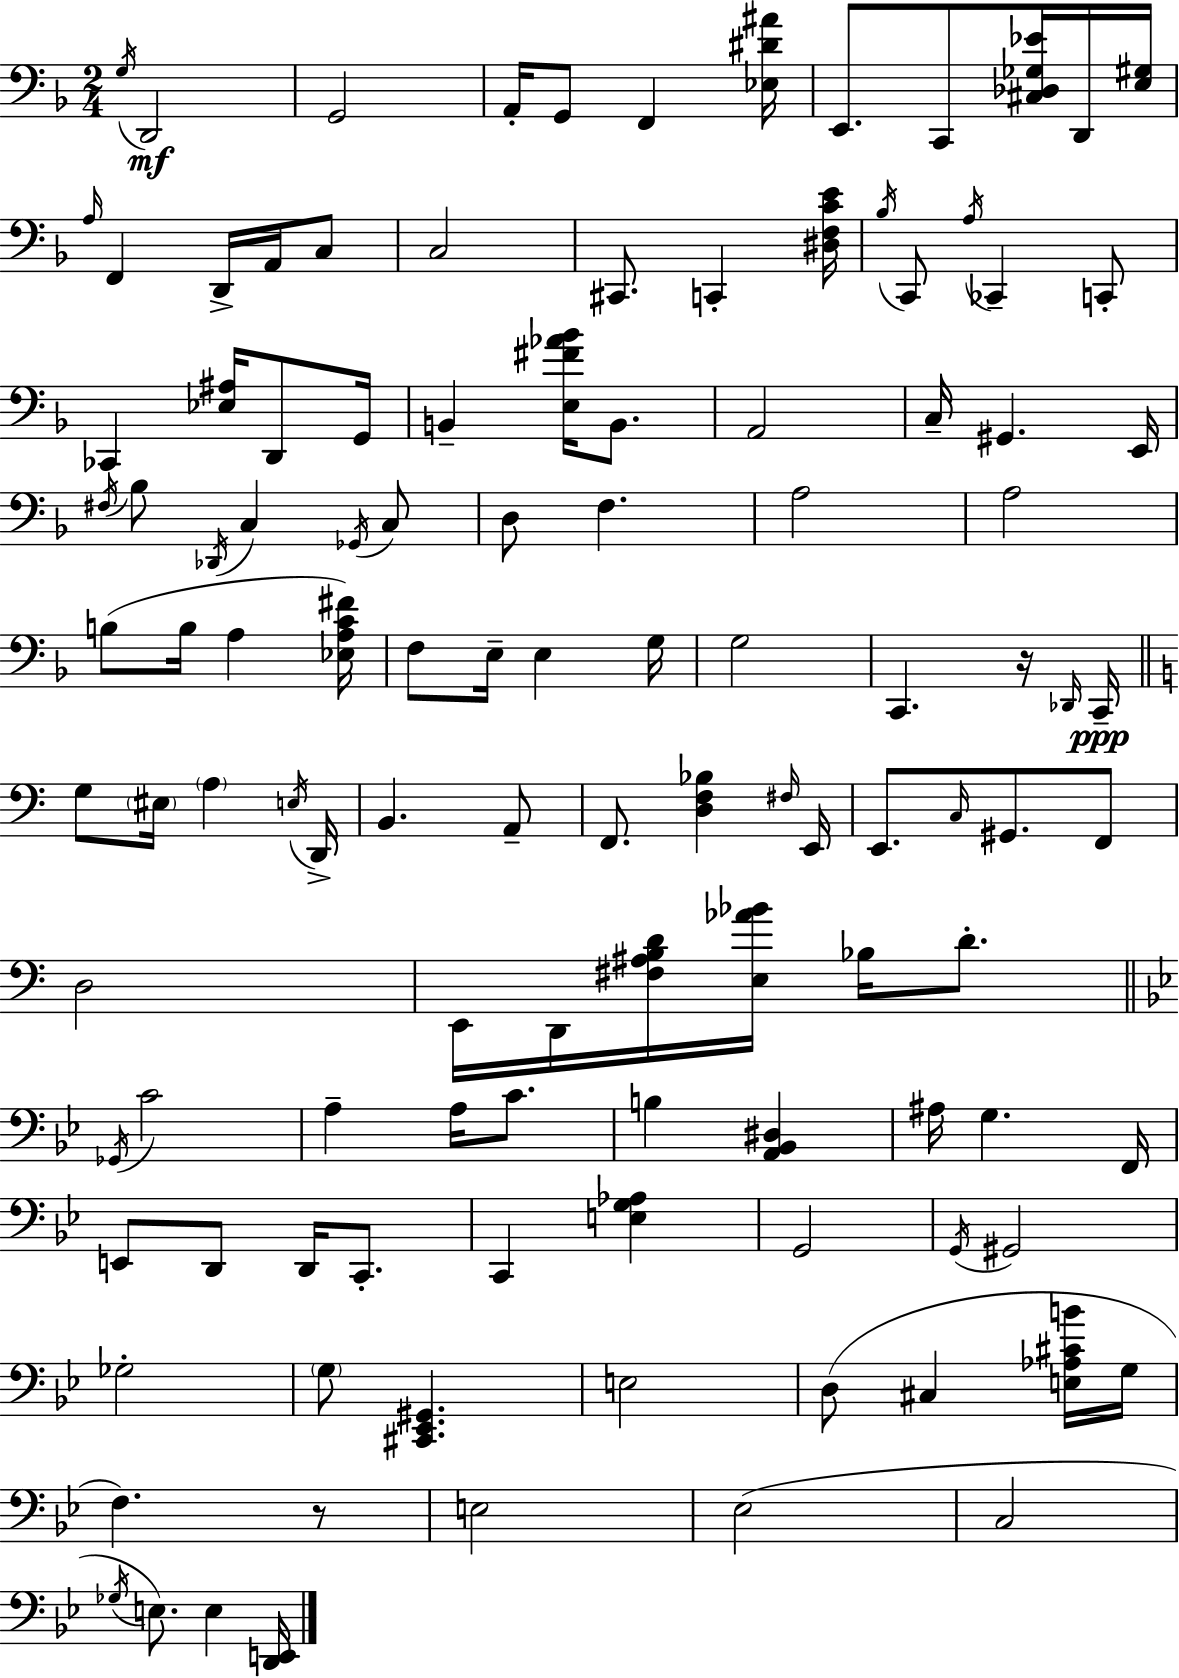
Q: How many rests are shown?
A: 2